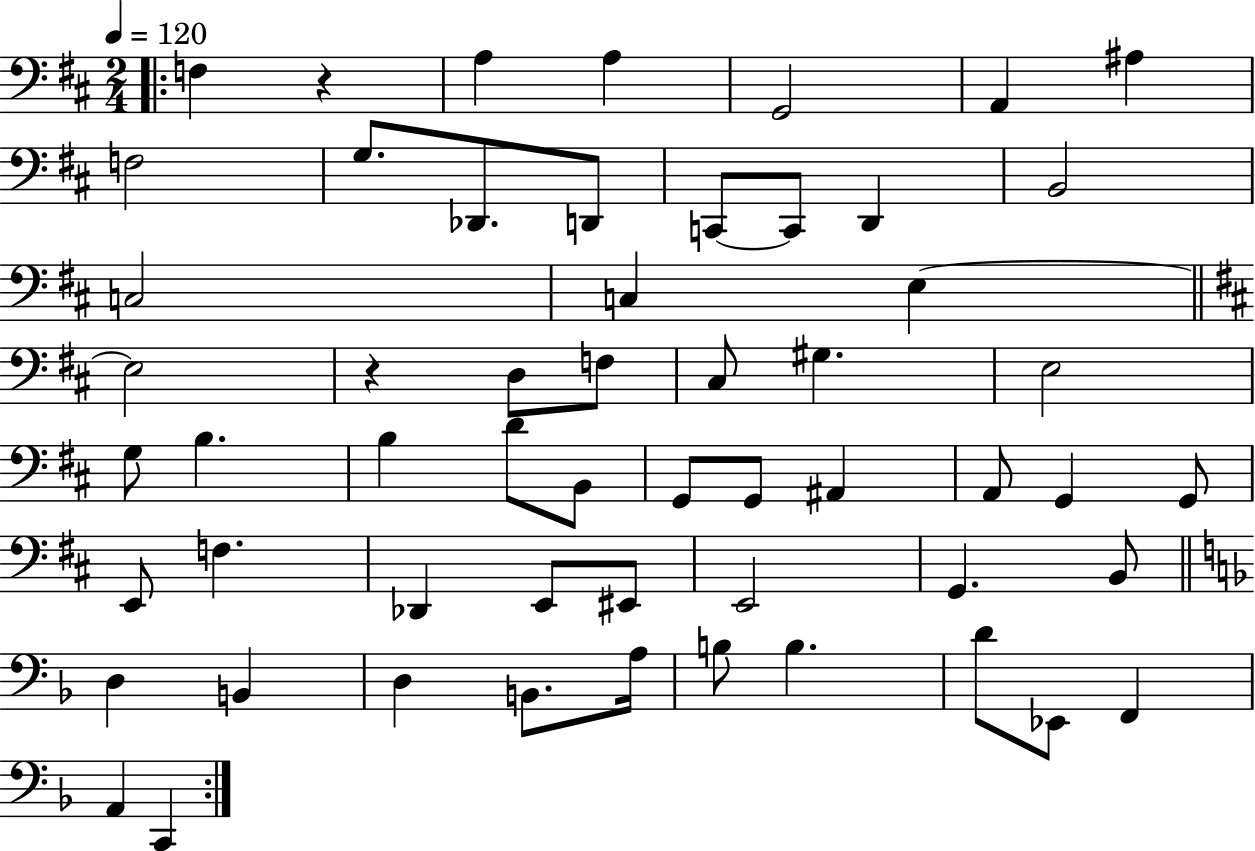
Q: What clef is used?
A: bass